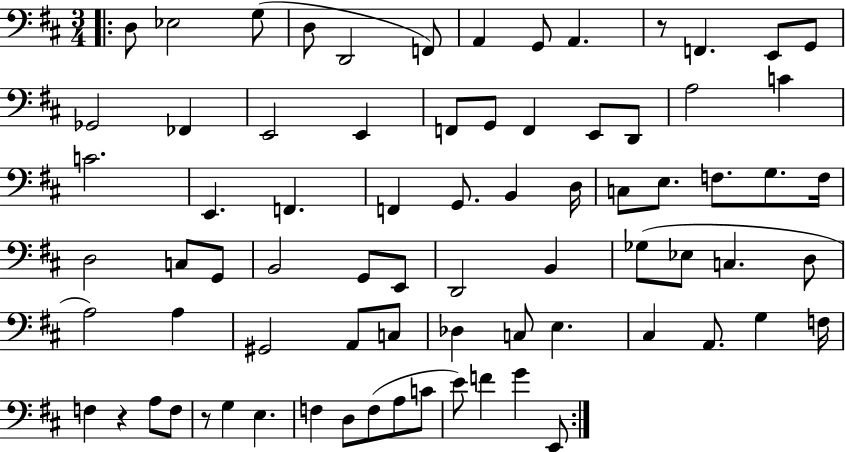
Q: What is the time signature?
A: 3/4